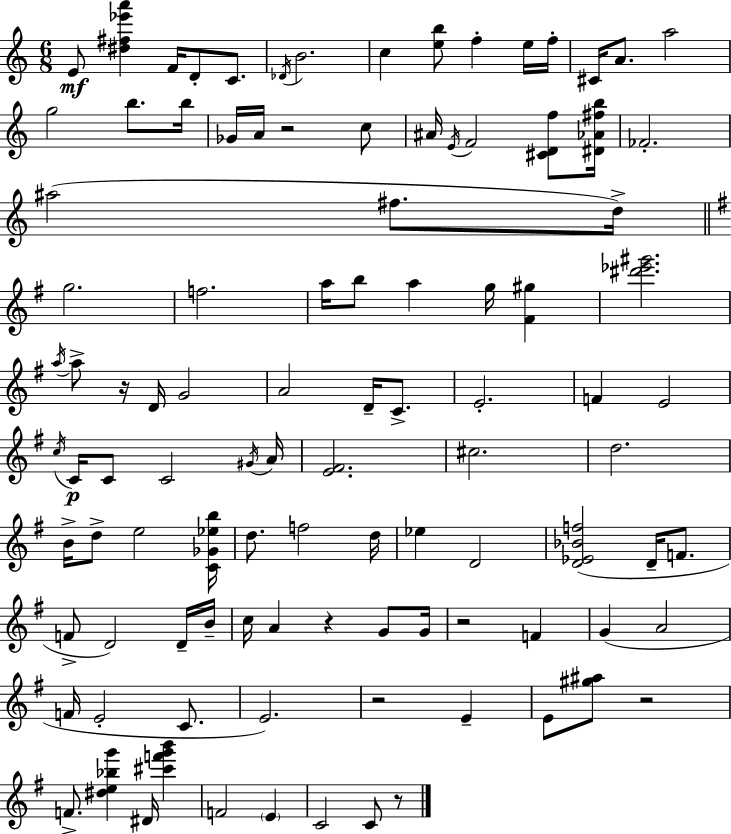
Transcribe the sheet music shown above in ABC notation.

X:1
T:
M:6/8
L:1/8
K:C
!mf!E [^d^f_e'a']2 =F/2 .=D C3/2 | {/_D/2} B6 | c2 [eb] .f2 e/2 .f/2 | ^C/2 A3/2 a4 |
g4 b3/2 b/2 | _G/2 A/2 z4 c | ^A/2 {/E/2} F4 [^CDf] [^D_A^fb]/2 | ._F6 |
(^a4 ^f3/2 !accent!d/2) ||
K:G
g6 | =f6 | a/2 b a2 g/2 [F^g]2 | [^d'_e'^g']6 |
{/a/2} !accent!a z/2 D/2 G4 | A4 !tenuto!D/2 !accent!C3/2 | .E6 | =F2 E4 |
{/c/2} !p!C/2 C C4 {/^G/2} A/2 | [EF]6 | ^c6 | d6 |
!accent!B/2 !accent!d e4 [C_G_eb]/2 | d3/2 =f4 d/2 | _e2 D4 | ([D_E_B=f]4 !tenuto!D/2 =F3/2 |
!accent!=F D4) !tenuto!D/2 !tenuto!B/2 | c/2 A2 z2 G G/2 | z4 =F2 | (G2 A4 |
=F/2 .E4 C3/2 | E6) | z4 !tenuto!E2 | E [^g^a] z4 |
!accent!=F3/2 [^de_bg']2 ^D/2 [^c'=f'g'=b']2 | =F4 E2 | C4 C z |]